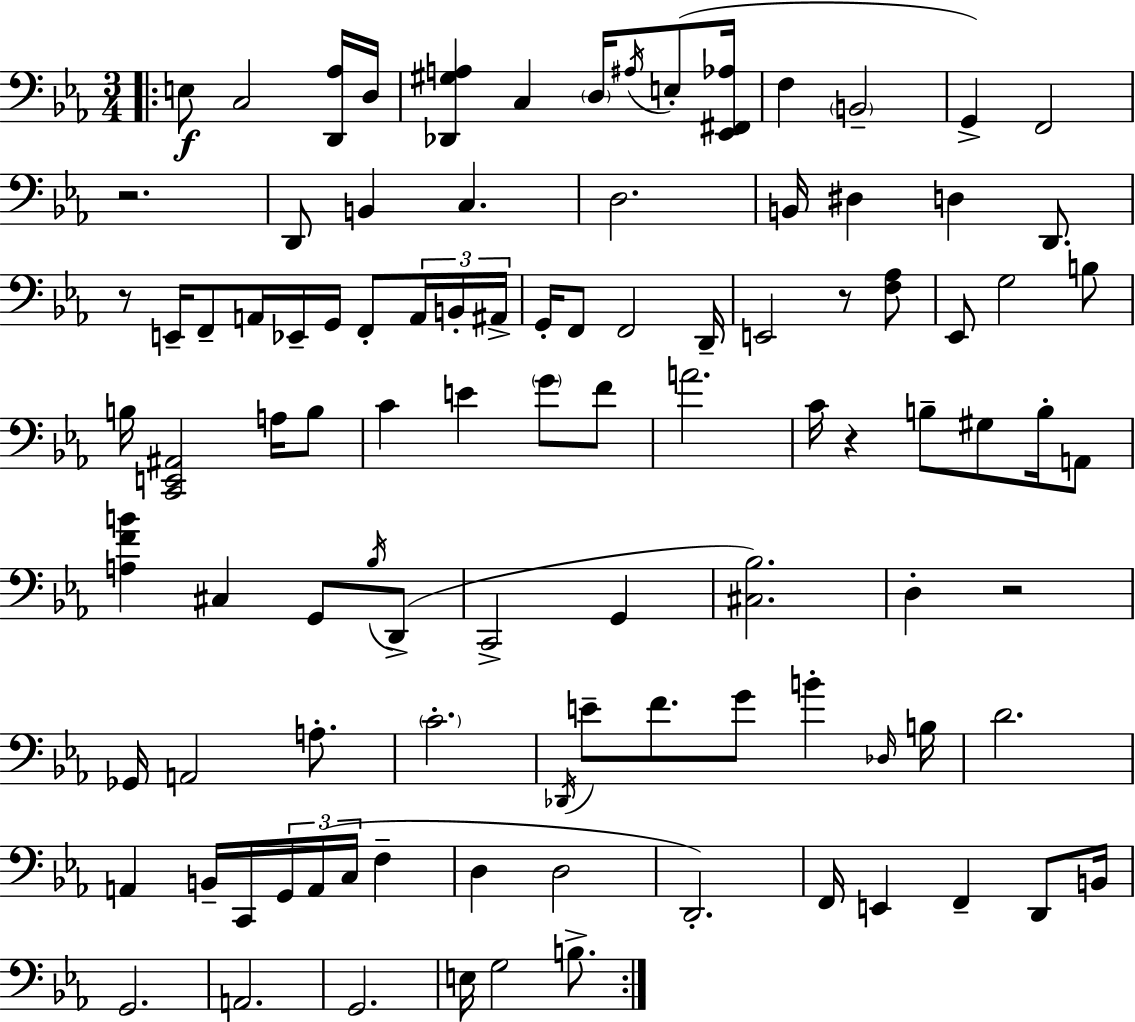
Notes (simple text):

E3/e C3/h [D2,Ab3]/s D3/s [Db2,G#3,A3]/q C3/q D3/s {A#3/s} E3/e [Eb2,F#2,Ab3]/s F3/q B2/h G2/q F2/h R/h. D2/e B2/q C3/q. D3/h. B2/s D#3/q D3/q D2/e. R/e E2/s F2/e A2/s Eb2/s G2/s F2/e 3(A2/s B2/s A#2/s) G2/s F2/e F2/h D2/s E2/h R/e [F3,Ab3]/e Eb2/e G3/h B3/e B3/s [C2,E2,A#2]/h A3/s B3/e C4/q E4/q G4/e F4/e A4/h. C4/s R/q B3/e G#3/e B3/s A2/e [A3,F4,B4]/q C#3/q G2/e {Bb3/s} D2/e C2/h G2/q [C#3,Bb3]/h. D3/q R/h Gb2/s A2/h A3/e. C4/h. {Db2/s} E4/e F4/e. G4/e B4/q {Db3/s} B3/s D4/h. A2/q B2/s C2/s 3(G2/s A2/s C3/s) F3/q D3/q D3/h D2/h. F2/s E2/q F2/q D2/e B2/s G2/h. A2/h. G2/h. E3/s G3/h B3/e.